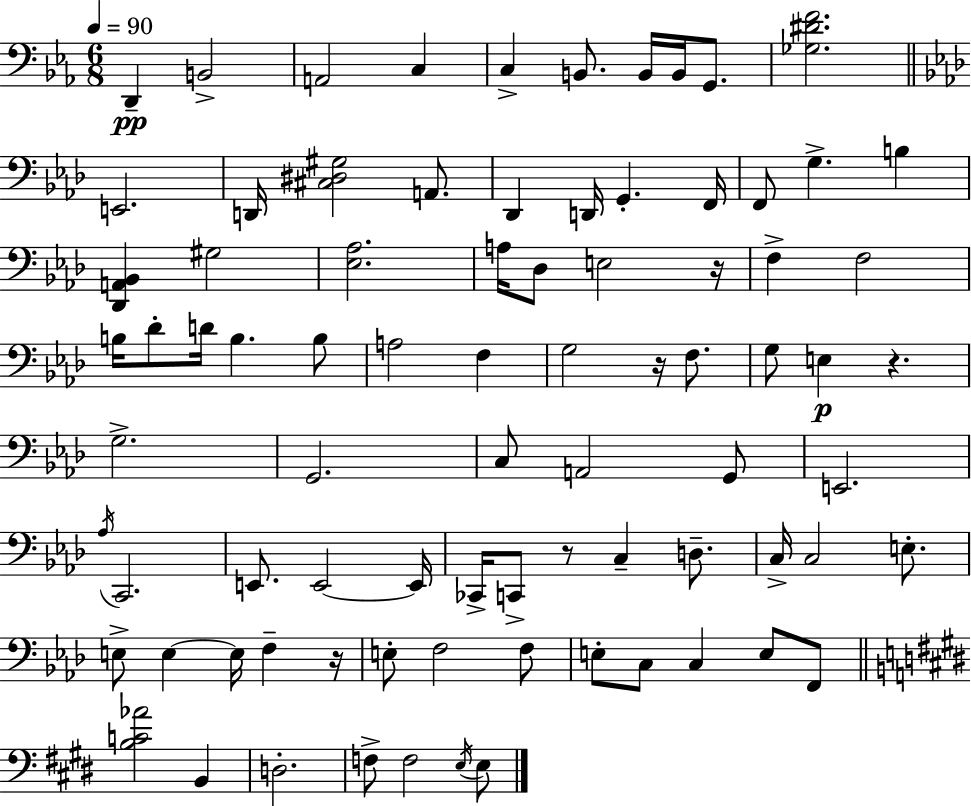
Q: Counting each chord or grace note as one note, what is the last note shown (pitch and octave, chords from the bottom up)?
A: E3